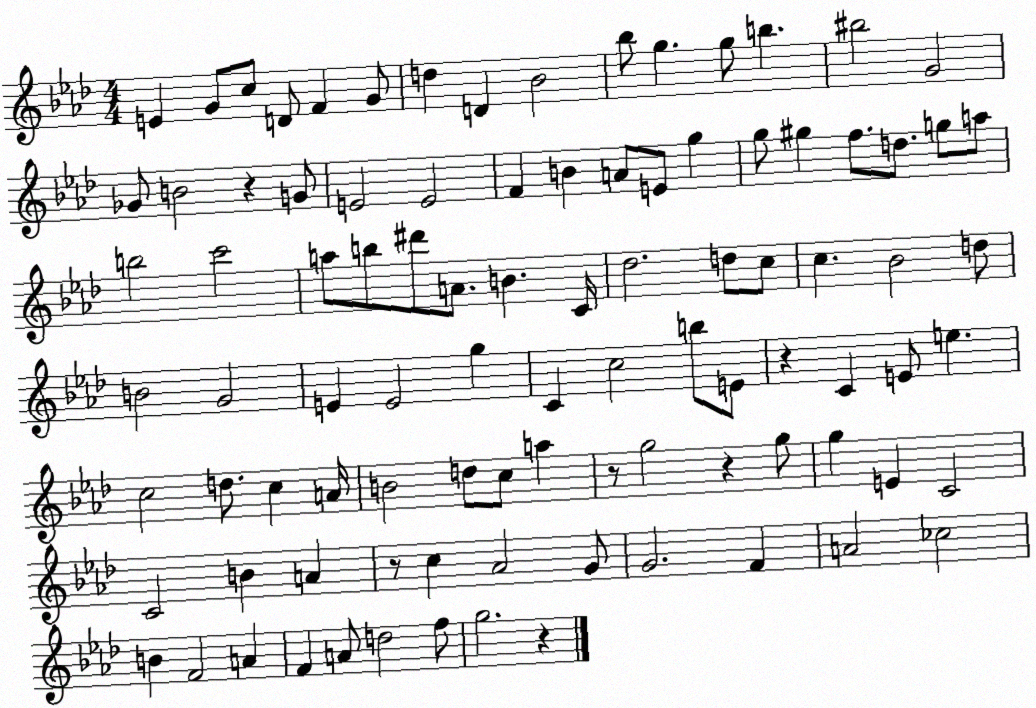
X:1
T:
M:4/4
L:1/8
K:Ab
=E2 G c =D F2 G | =d2 =D2 B4 | b g3 g =b3 | ^b4 G4 |
_G =B4 z2 =G | =E4 =E4 | F2 =B2 =A =E g2 | g ^g2 f3/2 =d3/2 =g =a |
=b4 c'4 | =a =b ^d' =A3/2 =B3 C/2 | d6 =d c | c3 B4 =d |
=B4 G4 | =E2 =E4 g2 | C2 c4 =b =E | z2 C2 =E =e3 |
c4 =d3/2 c2 =A/2 | =B4 =d c =a2 | z g4 z2 g | g2 =E2 C4 |
C4 =B2 =A2 | z c2 A4 G | G6 F2 | =A4 _c4 |
=B2 F4 =A2 | F2 =A =d4 f | g6 z2 |]